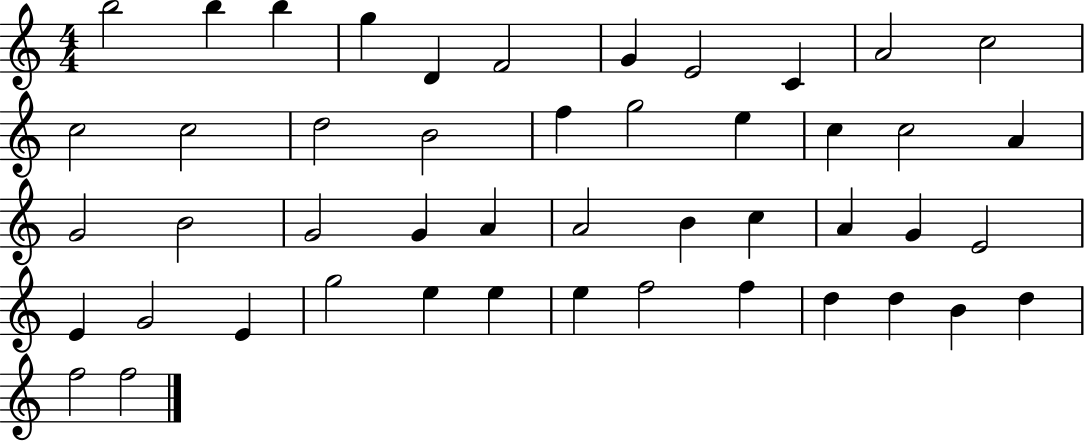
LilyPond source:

{
  \clef treble
  \numericTimeSignature
  \time 4/4
  \key c \major
  b''2 b''4 b''4 | g''4 d'4 f'2 | g'4 e'2 c'4 | a'2 c''2 | \break c''2 c''2 | d''2 b'2 | f''4 g''2 e''4 | c''4 c''2 a'4 | \break g'2 b'2 | g'2 g'4 a'4 | a'2 b'4 c''4 | a'4 g'4 e'2 | \break e'4 g'2 e'4 | g''2 e''4 e''4 | e''4 f''2 f''4 | d''4 d''4 b'4 d''4 | \break f''2 f''2 | \bar "|."
}